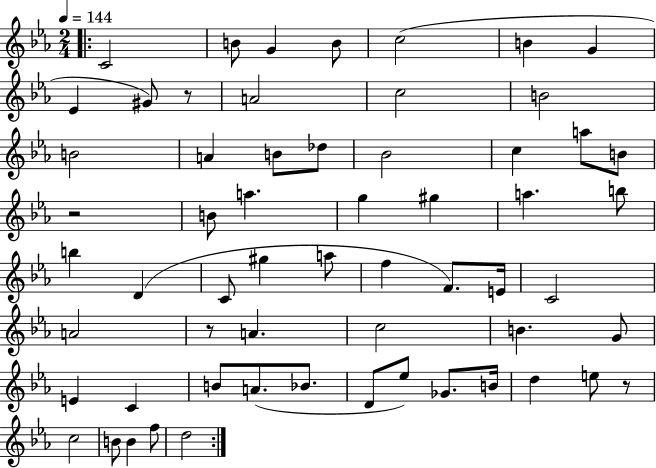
C4/h B4/e G4/q B4/e C5/h B4/q G4/q Eb4/q G#4/e R/e A4/h C5/h B4/h B4/h A4/q B4/e Db5/e Bb4/h C5/q A5/e B4/e R/h B4/e A5/q. G5/q G#5/q A5/q. B5/e B5/q D4/q C4/e G#5/q A5/e F5/q F4/e. E4/s C4/h A4/h R/e A4/q. C5/h B4/q. G4/e E4/q C4/q B4/e A4/e. Bb4/e. D4/e Eb5/e Gb4/e. B4/s D5/q E5/e R/e C5/h B4/e B4/q F5/e D5/h